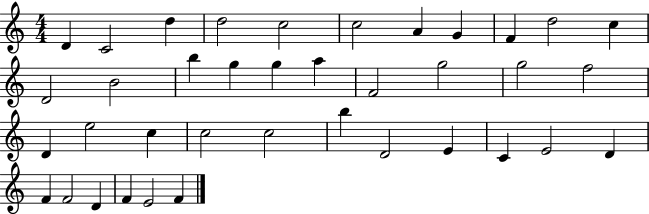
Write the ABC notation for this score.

X:1
T:
M:4/4
L:1/8
K:C
D2 C4 d2 | d4 c4 | c4 A2 G2 | F2 d4 c2 |
D4 B4 | b2 g2 g2 a2 | F4 g4 | g4 f4 |
D2 e4 c2 | c4 c4 | b2 D4 E2 | C2 E4 D2 |
F2 F4 D2 | F2 E4 F2 |]